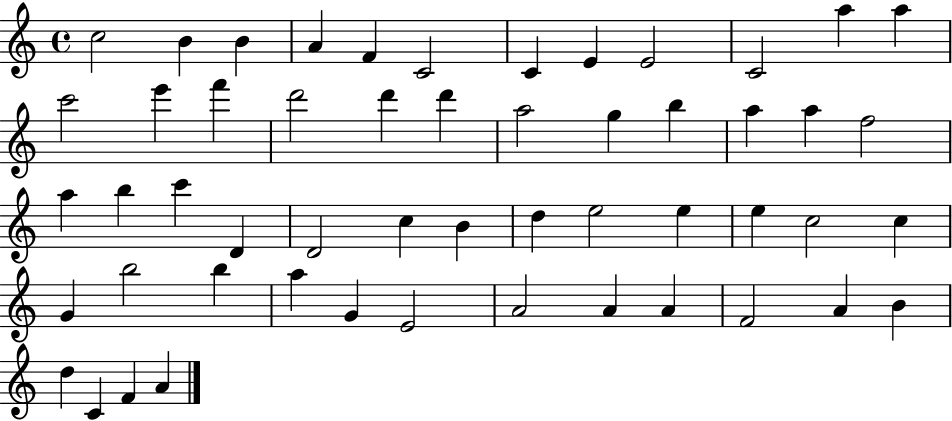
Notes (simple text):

C5/h B4/q B4/q A4/q F4/q C4/h C4/q E4/q E4/h C4/h A5/q A5/q C6/h E6/q F6/q D6/h D6/q D6/q A5/h G5/q B5/q A5/q A5/q F5/h A5/q B5/q C6/q D4/q D4/h C5/q B4/q D5/q E5/h E5/q E5/q C5/h C5/q G4/q B5/h B5/q A5/q G4/q E4/h A4/h A4/q A4/q F4/h A4/q B4/q D5/q C4/q F4/q A4/q